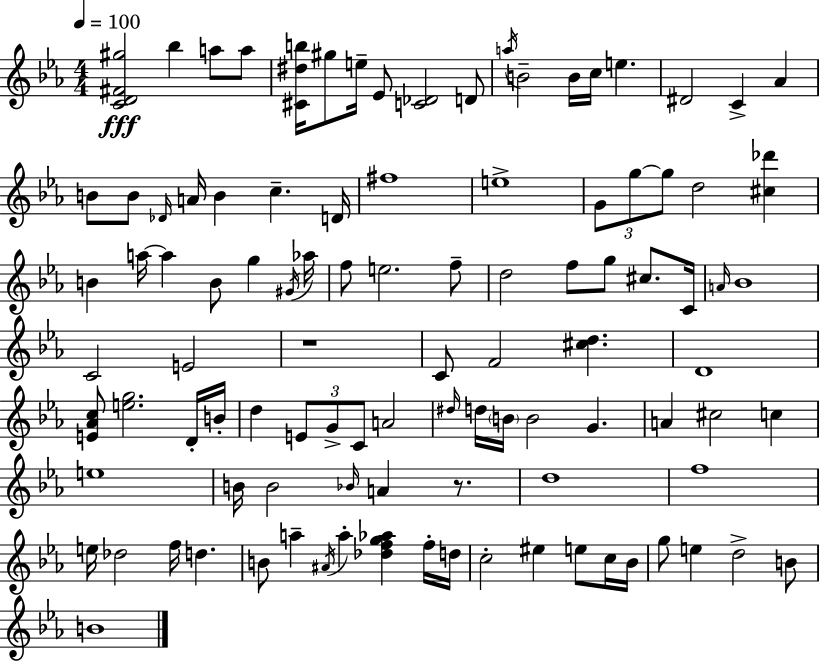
{
  \clef treble
  \numericTimeSignature
  \time 4/4
  \key c \minor
  \tempo 4 = 100
  <c' d' fis' gis''>2\fff bes''4 a''8 a''8 | <cis' dis'' b''>16 gis''8 e''16-- ees'8 <c' des'>2 d'8 | \acciaccatura { a''16 } b'2-- b'16 c''16 e''4. | dis'2 c'4-> aes'4 | \break b'8 b'8 \grace { des'16 } a'16 b'4 c''4.-- d'16 | fis''1 | e''1-> | \tuplet 3/2 { g'8 g''8~ g''8 } d''2 <cis'' des'''>4 | \break b'4 a''16~ a''4 b'8 g''4 \acciaccatura { gis'16 } aes''16 | f''8 e''2. f''8-- | d''2 f''8 g''8 cis''8. c'16 | \grace { a'16 } bes'1 | \break c'2 e'2 | r1 | c'8 f'2 <cis'' d''>4. | d'1 | \break <e' aes' c''>8 <e'' g''>2. d'16-. b'16-. | d''4 \tuplet 3/2 { e'8 g'8-> c'8 } a'2 | \grace { dis''16 } d''16 \parenthesize b'16 b'2 g'4. | a'4 cis''2 c''4 | \break e''1 | b'16 b'2 \grace { bes'16 } a'4 r8. | d''1 | f''1 | \break e''16 des''2 f''16 d''4. | b'8 a''4-- \acciaccatura { ais'16 } a''4-. <des'' f'' g'' aes''>4 f''16-. d''16 | c''2-. eis''4 e''8 c''16 bes'16 | g''8 e''4 d''2-> b'8 | \break b'1 | \bar "|."
}